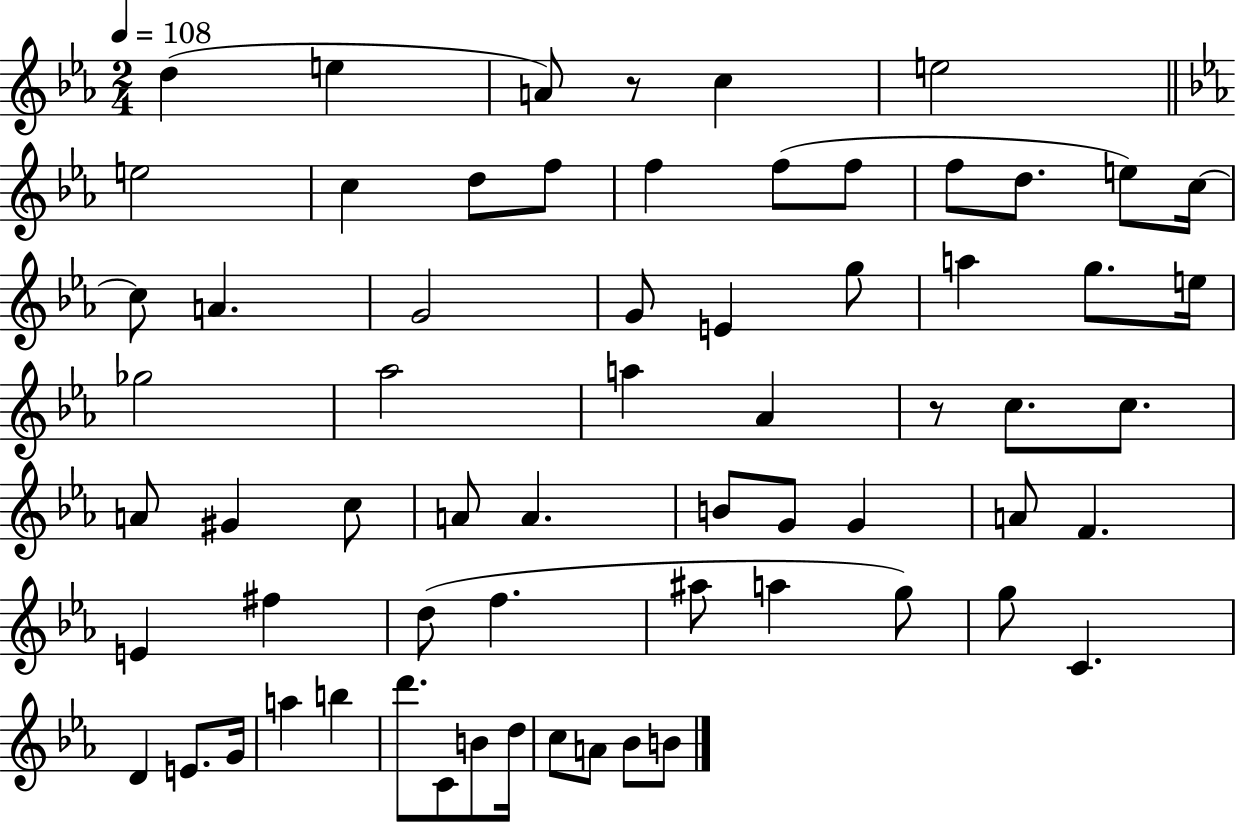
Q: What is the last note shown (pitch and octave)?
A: B4